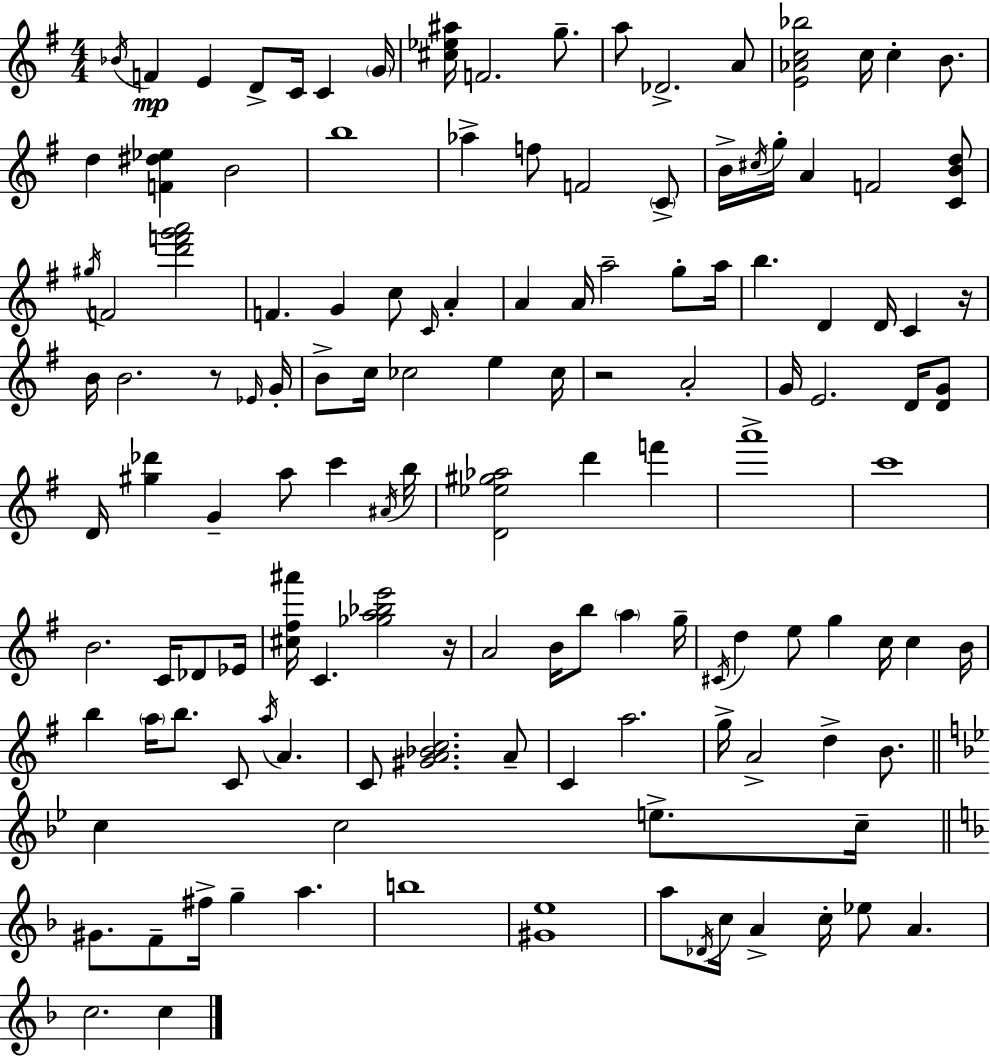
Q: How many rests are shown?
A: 4